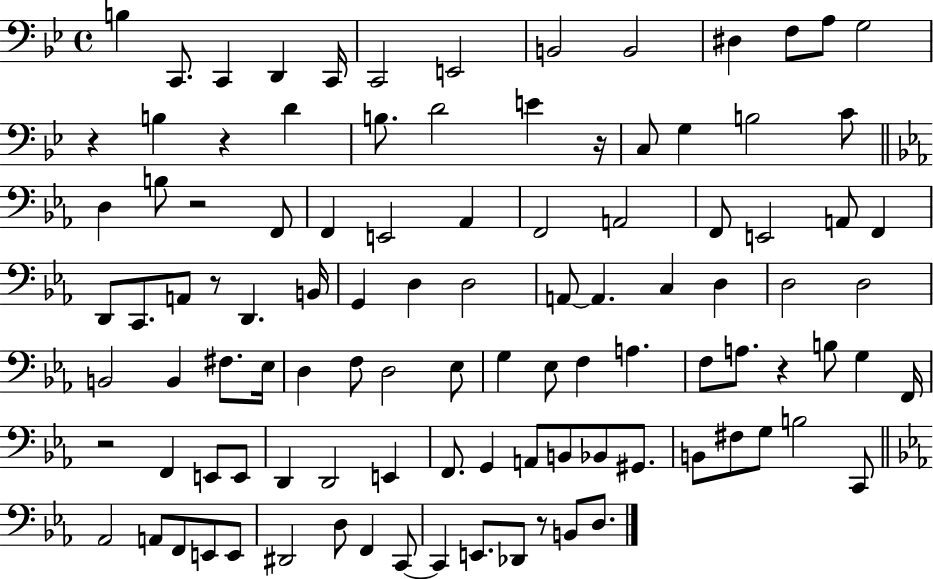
B3/q C2/e. C2/q D2/q C2/s C2/h E2/h B2/h B2/h D#3/q F3/e A3/e G3/h R/q B3/q R/q D4/q B3/e. D4/h E4/q R/s C3/e G3/q B3/h C4/e D3/q B3/e R/h F2/e F2/q E2/h Ab2/q F2/h A2/h F2/e E2/h A2/e F2/q D2/e C2/e. A2/e R/e D2/q. B2/s G2/q D3/q D3/h A2/e A2/q. C3/q D3/q D3/h D3/h B2/h B2/q F#3/e. Eb3/s D3/q F3/e D3/h Eb3/e G3/q Eb3/e F3/q A3/q. F3/e A3/e. R/q B3/e G3/q F2/s R/h F2/q E2/e E2/e D2/q D2/h E2/q F2/e. G2/q A2/e B2/e Bb2/e G#2/e. B2/e F#3/e G3/e B3/h C2/e Ab2/h A2/e F2/e E2/e E2/e D#2/h D3/e F2/q C2/e C2/q E2/e. Db2/e R/e B2/e D3/e.